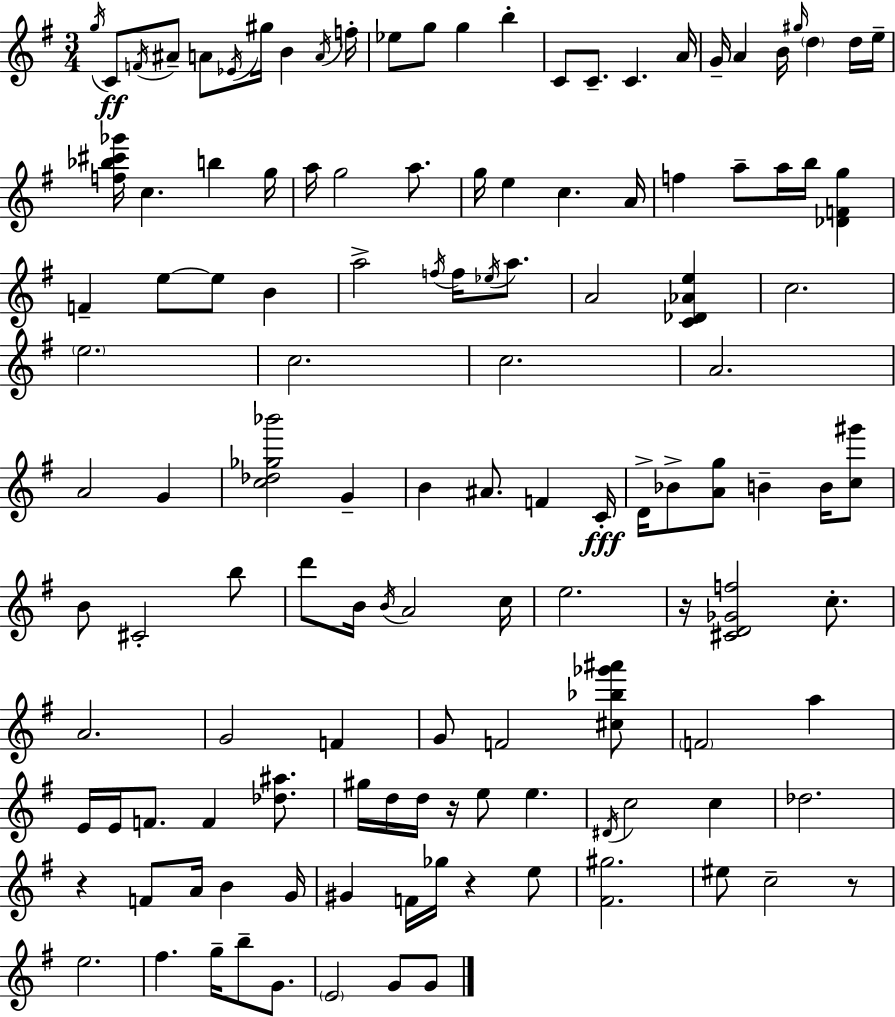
{G5/s} C4/e {F4/s} A#4/e A4/e {Eb4/s} G#5/s B4/q {A4/s} F5/s Eb5/e G5/e G5/q B5/q C4/e C4/e. C4/q. A4/s G4/s A4/q B4/s {G#5/s} D5/q D5/s E5/s [F5,Bb5,C#6,Gb6]/s C5/q. B5/q G5/s A5/s G5/h A5/e. G5/s E5/q C5/q. A4/s F5/q A5/e A5/s B5/s [Db4,F4,G5]/q F4/q E5/e E5/e B4/q A5/h {F5/s} F5/s {Eb5/s} A5/e. A4/h [C4,Db4,Ab4,E5]/q C5/h. E5/h. C5/h. C5/h. A4/h. A4/h G4/q [C5,Db5,Gb5,Bb6]/h G4/q B4/q A#4/e. F4/q C4/s D4/s Bb4/e [A4,G5]/e B4/q B4/s [C5,G#6]/e B4/e C#4/h B5/e D6/e B4/s {B4/s} A4/h C5/s E5/h. R/s [C#4,D4,Gb4,F5]/h C5/e. A4/h. G4/h F4/q G4/e F4/h [C#5,Bb5,Gb6,A#6]/e F4/h A5/q E4/s E4/s F4/e. F4/q [Db5,A#5]/e. G#5/s D5/s D5/s R/s E5/e E5/q. {D#4/s} C5/h C5/q Db5/h. R/q F4/e A4/s B4/q G4/s G#4/q F4/s Gb5/s R/q E5/e [F#4,G#5]/h. E#5/e C5/h R/e E5/h. F#5/q. G5/s B5/e G4/e. E4/h G4/e G4/e